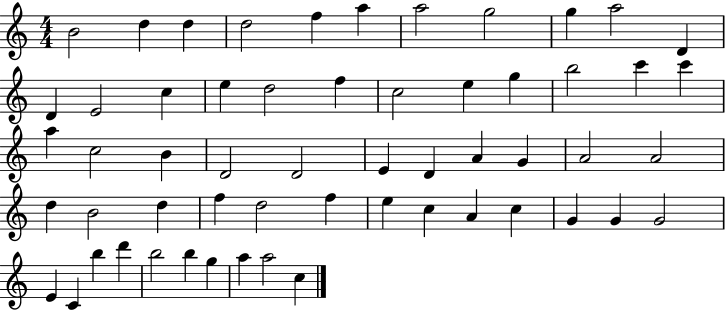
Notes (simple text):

B4/h D5/q D5/q D5/h F5/q A5/q A5/h G5/h G5/q A5/h D4/q D4/q E4/h C5/q E5/q D5/h F5/q C5/h E5/q G5/q B5/h C6/q C6/q A5/q C5/h B4/q D4/h D4/h E4/q D4/q A4/q G4/q A4/h A4/h D5/q B4/h D5/q F5/q D5/h F5/q E5/q C5/q A4/q C5/q G4/q G4/q G4/h E4/q C4/q B5/q D6/q B5/h B5/q G5/q A5/q A5/h C5/q